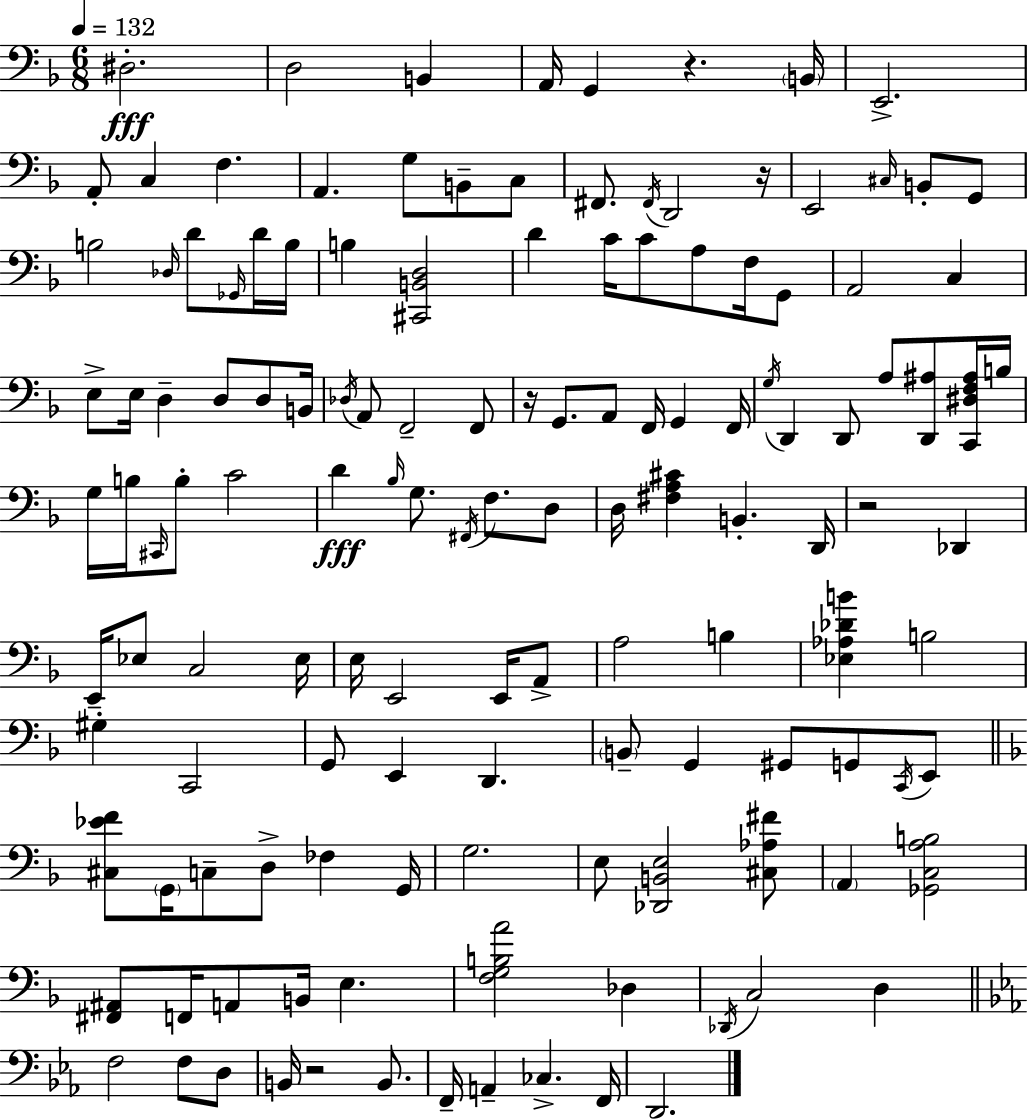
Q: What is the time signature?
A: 6/8